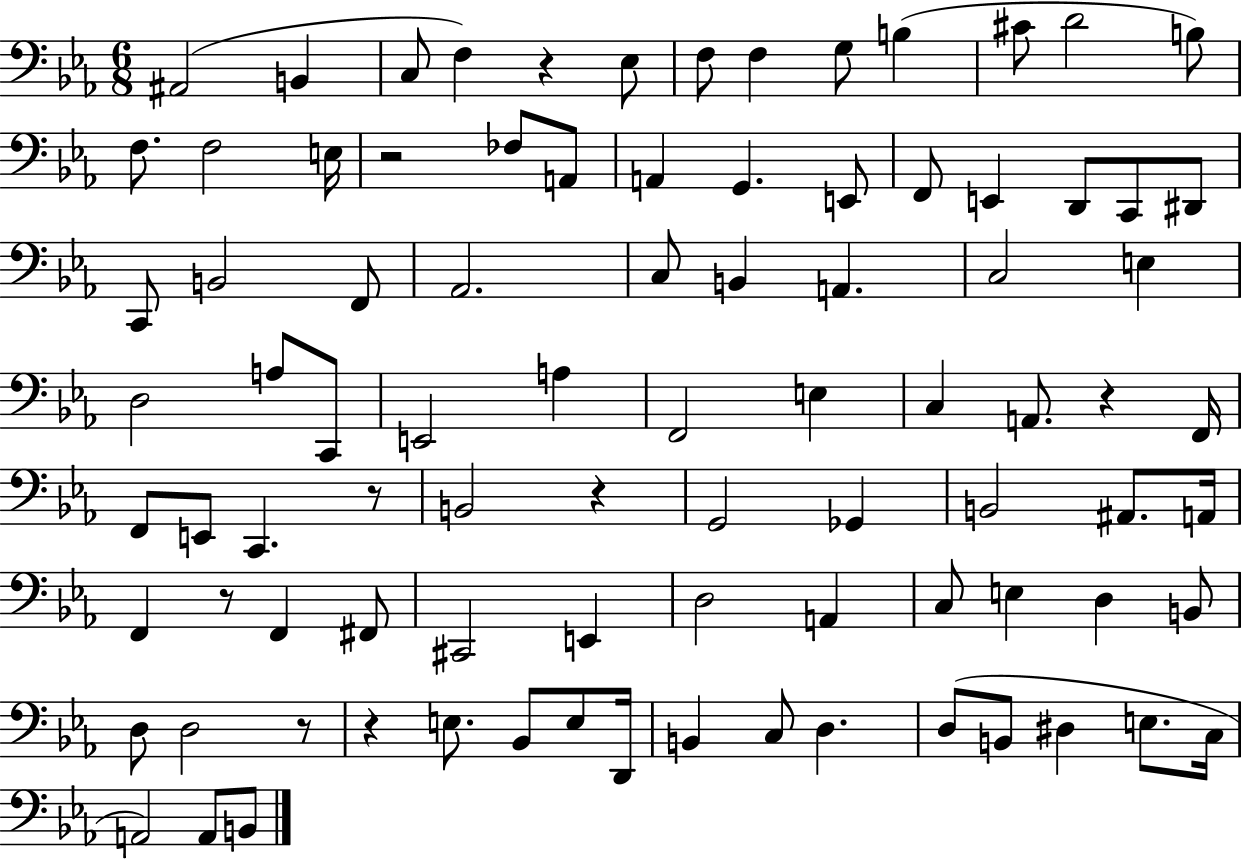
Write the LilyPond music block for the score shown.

{
  \clef bass
  \numericTimeSignature
  \time 6/8
  \key ees \major
  ais,2( b,4 | c8 f4) r4 ees8 | f8 f4 g8 b4( | cis'8 d'2 b8) | \break f8. f2 e16 | r2 fes8 a,8 | a,4 g,4. e,8 | f,8 e,4 d,8 c,8 dis,8 | \break c,8 b,2 f,8 | aes,2. | c8 b,4 a,4. | c2 e4 | \break d2 a8 c,8 | e,2 a4 | f,2 e4 | c4 a,8. r4 f,16 | \break f,8 e,8 c,4. r8 | b,2 r4 | g,2 ges,4 | b,2 ais,8. a,16 | \break f,4 r8 f,4 fis,8 | cis,2 e,4 | d2 a,4 | c8 e4 d4 b,8 | \break d8 d2 r8 | r4 e8. bes,8 e8 d,16 | b,4 c8 d4. | d8( b,8 dis4 e8. c16 | \break a,2) a,8 b,8 | \bar "|."
}